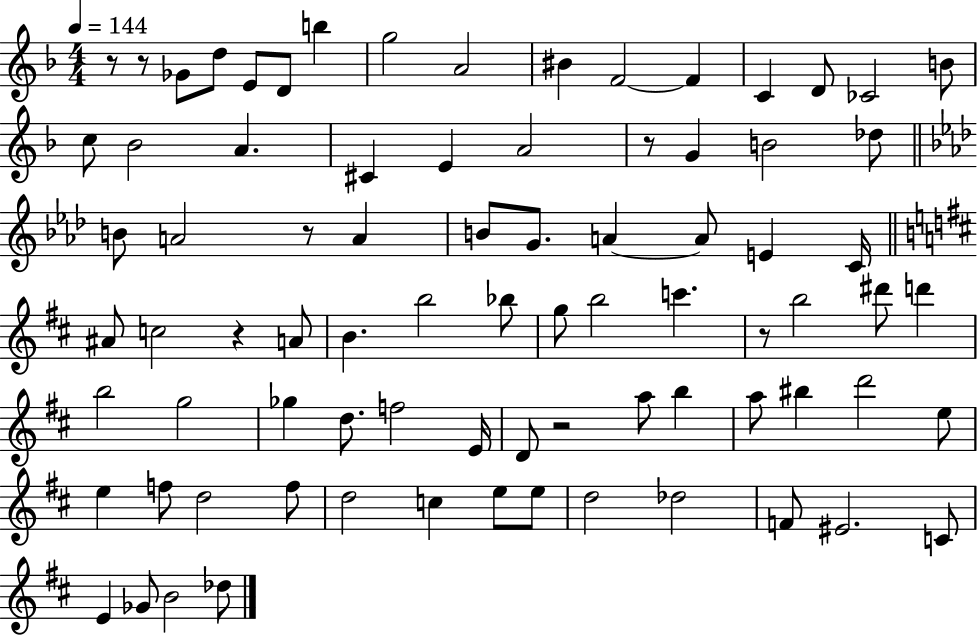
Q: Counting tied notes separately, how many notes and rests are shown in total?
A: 81